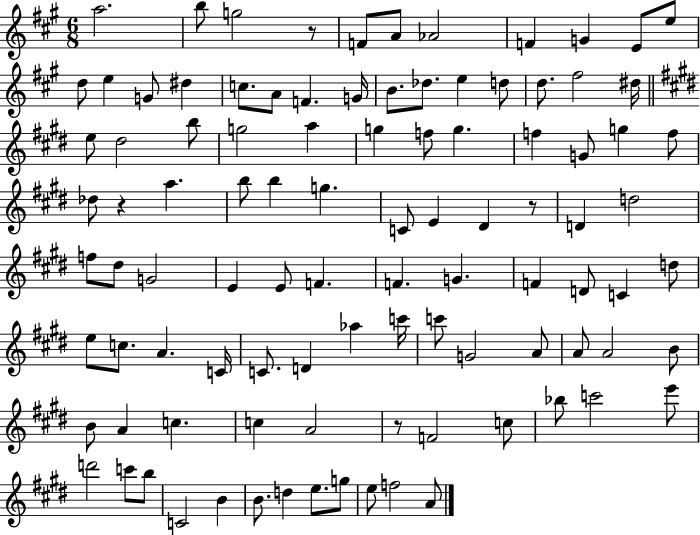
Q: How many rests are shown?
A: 4